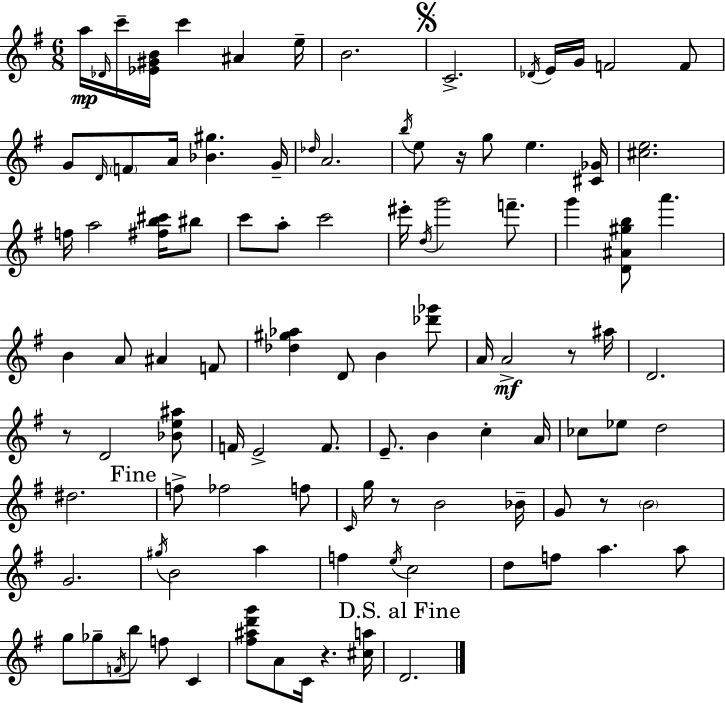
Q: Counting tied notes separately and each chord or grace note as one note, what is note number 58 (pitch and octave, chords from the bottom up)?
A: E4